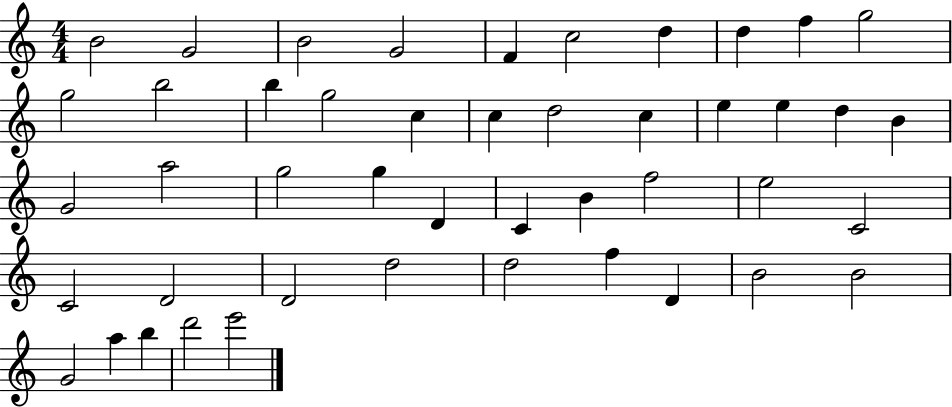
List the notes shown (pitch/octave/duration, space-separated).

B4/h G4/h B4/h G4/h F4/q C5/h D5/q D5/q F5/q G5/h G5/h B5/h B5/q G5/h C5/q C5/q D5/h C5/q E5/q E5/q D5/q B4/q G4/h A5/h G5/h G5/q D4/q C4/q B4/q F5/h E5/h C4/h C4/h D4/h D4/h D5/h D5/h F5/q D4/q B4/h B4/h G4/h A5/q B5/q D6/h E6/h